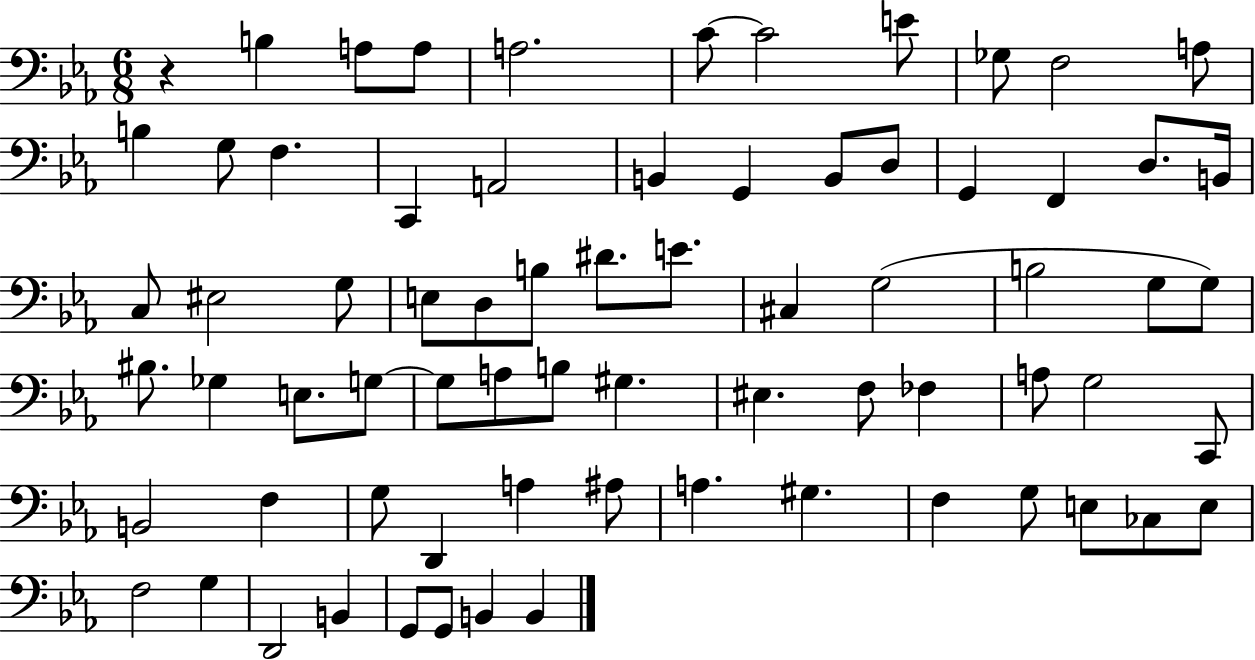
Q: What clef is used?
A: bass